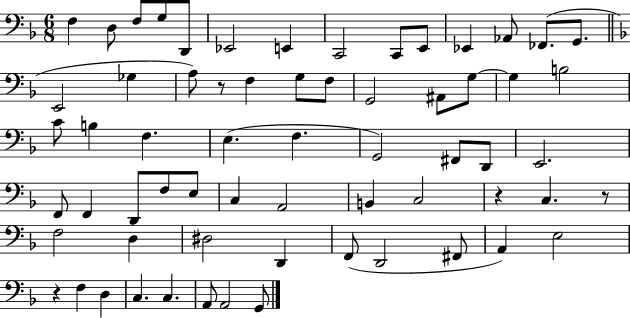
{
  \clef bass
  \numericTimeSignature
  \time 6/8
  \key f \major
  f4 d8 f8 g8 d,8 | ees,2 e,4 | c,2 c,8 e,8 | ees,4 aes,8 fes,8.( g,8. | \break \bar "||" \break \key d \minor e,2 ges4 | a8) r8 f4 g8 f8 | g,2 ais,8 g8~ | g4 b2 | \break c'8 b4 f4. | e4.( f4. | g,2) fis,8 d,8 | e,2. | \break f,8 f,4 d,8 f8 e8 | c4 a,2 | b,4 c2 | r4 c4. r8 | \break f2 d4 | dis2 d,4 | f,8( d,2 fis,8 | a,4) e2 | \break r4 f4 d4 | c4. c4. | a,8 a,2 g,8 | \bar "|."
}